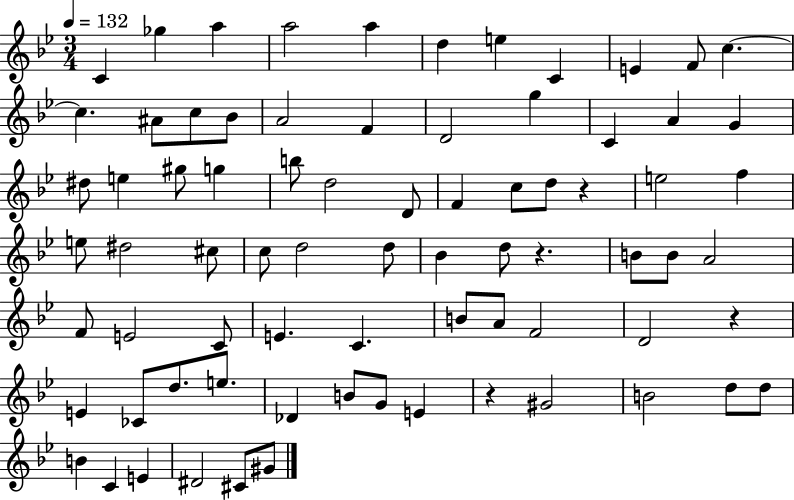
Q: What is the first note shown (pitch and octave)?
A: C4